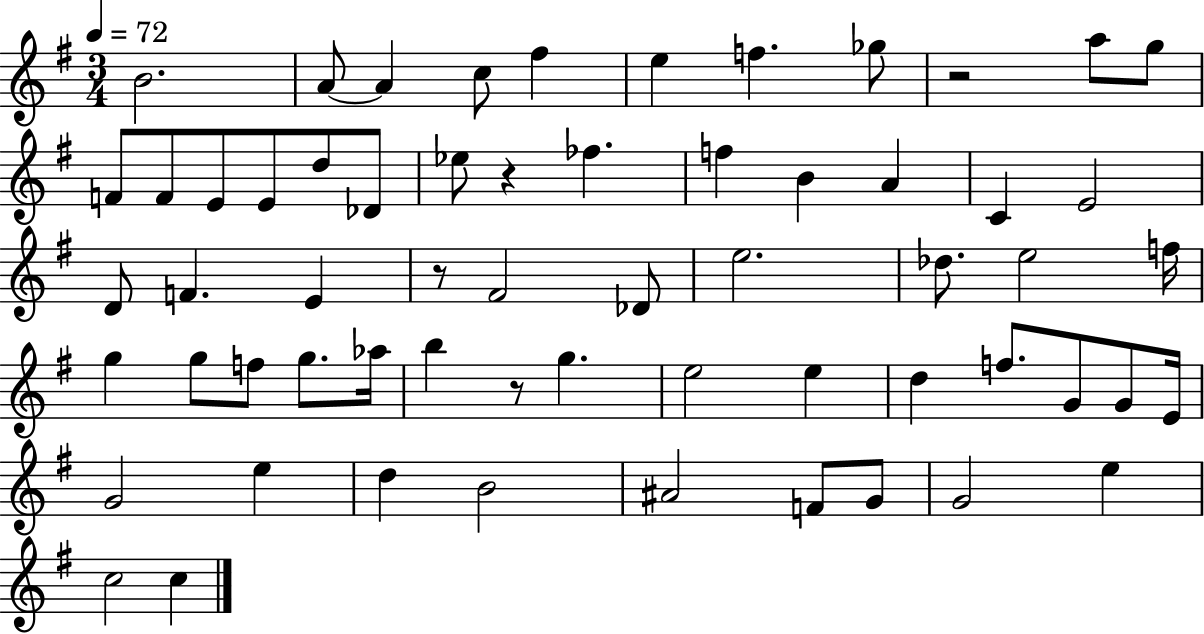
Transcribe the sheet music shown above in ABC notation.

X:1
T:
M:3/4
L:1/8
Q:1/4=72
K:G
B6 | A- A2 c f2 | e2 =f3 _g | z4 a g |
=F =F E E d _D | _e z2 _f3 | =f2 B2 A2 | C2 E4 |
D =F3 E2 | z F4 _D | e6 | _d3/2 e4 =f/2 |
g2 g =f g3/2 _a/2 | b2 z g3 | e4 e2 | d2 =f3/2 G G E/2 |
G4 e2 | d2 B4 | ^A4 =F G | G4 e2 |
c4 c2 |]